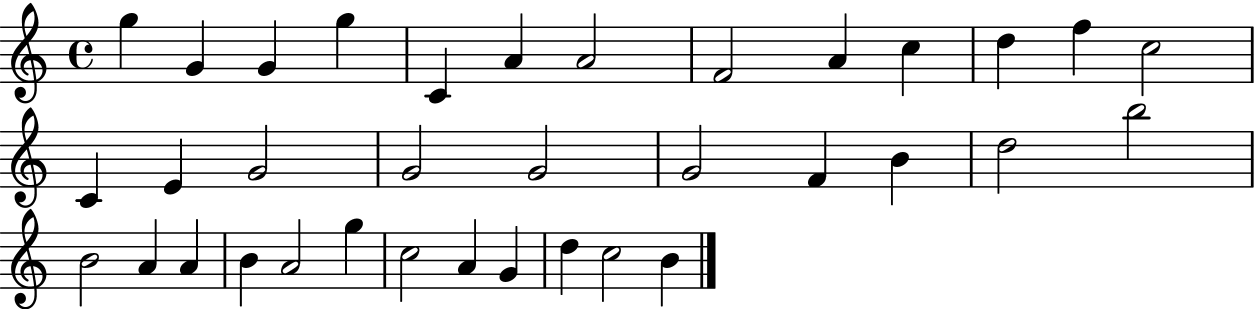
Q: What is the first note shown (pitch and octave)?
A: G5